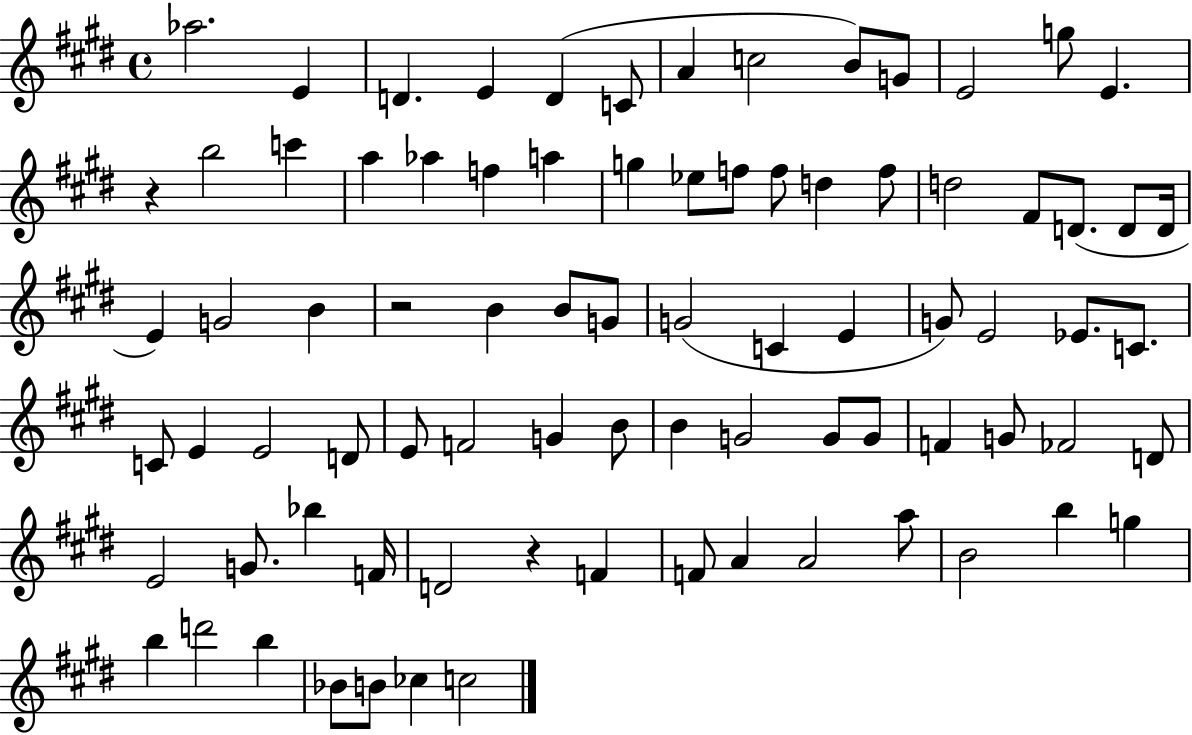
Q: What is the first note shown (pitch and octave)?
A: Ab5